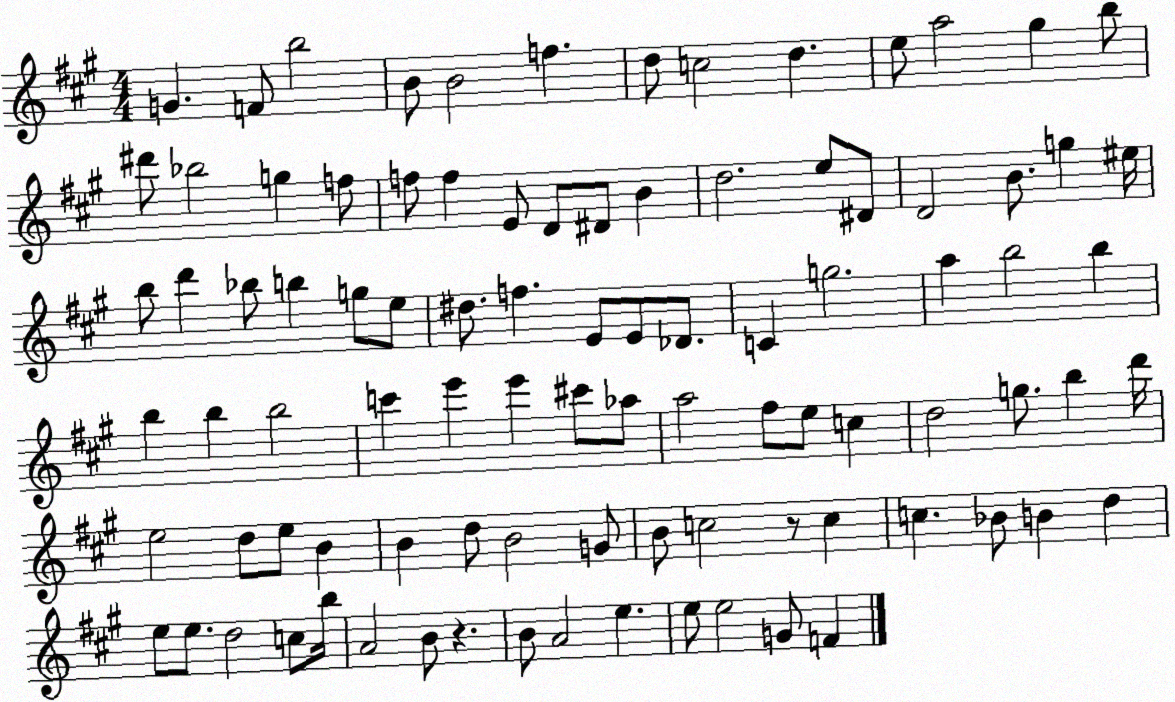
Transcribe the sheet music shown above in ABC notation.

X:1
T:
M:4/4
L:1/8
K:A
=G3 =F b4 | B B4 =f3 | d =c4 d3 | e a4 g2 b |
^d' _b4 =g2 =f | =f =f2 E D ^D B2 | d6 e ^D | D4 B3/2 =g2 ^e/2 |
b d'2 _b =b2 =g e | ^d3/2 =f3 E E _D3/2 | =C2 =g6 | a2 b4 b2 |
b2 b2 b4 | =c'2 e'2 e'2 ^c' _a | a4 f e =c2 | d4 =g3/2 b2 d'/2 |
e4 d e B2 | B2 d B4 =G | B =c4 z =c2 | =c3 _B =B2 d2 |
e e3/2 d4 =c b/2 | A4 B z3 | B A4 e3 | e e4 =G =F2 |]